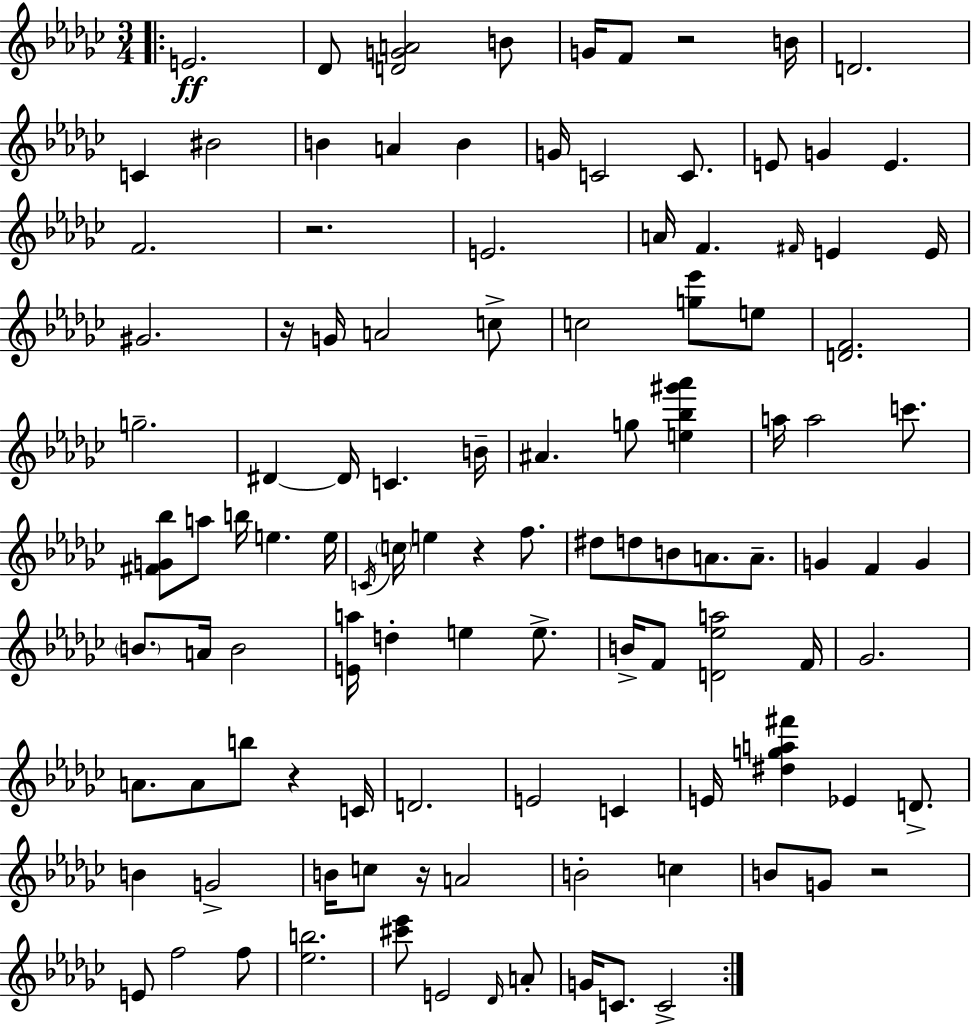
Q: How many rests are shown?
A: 7